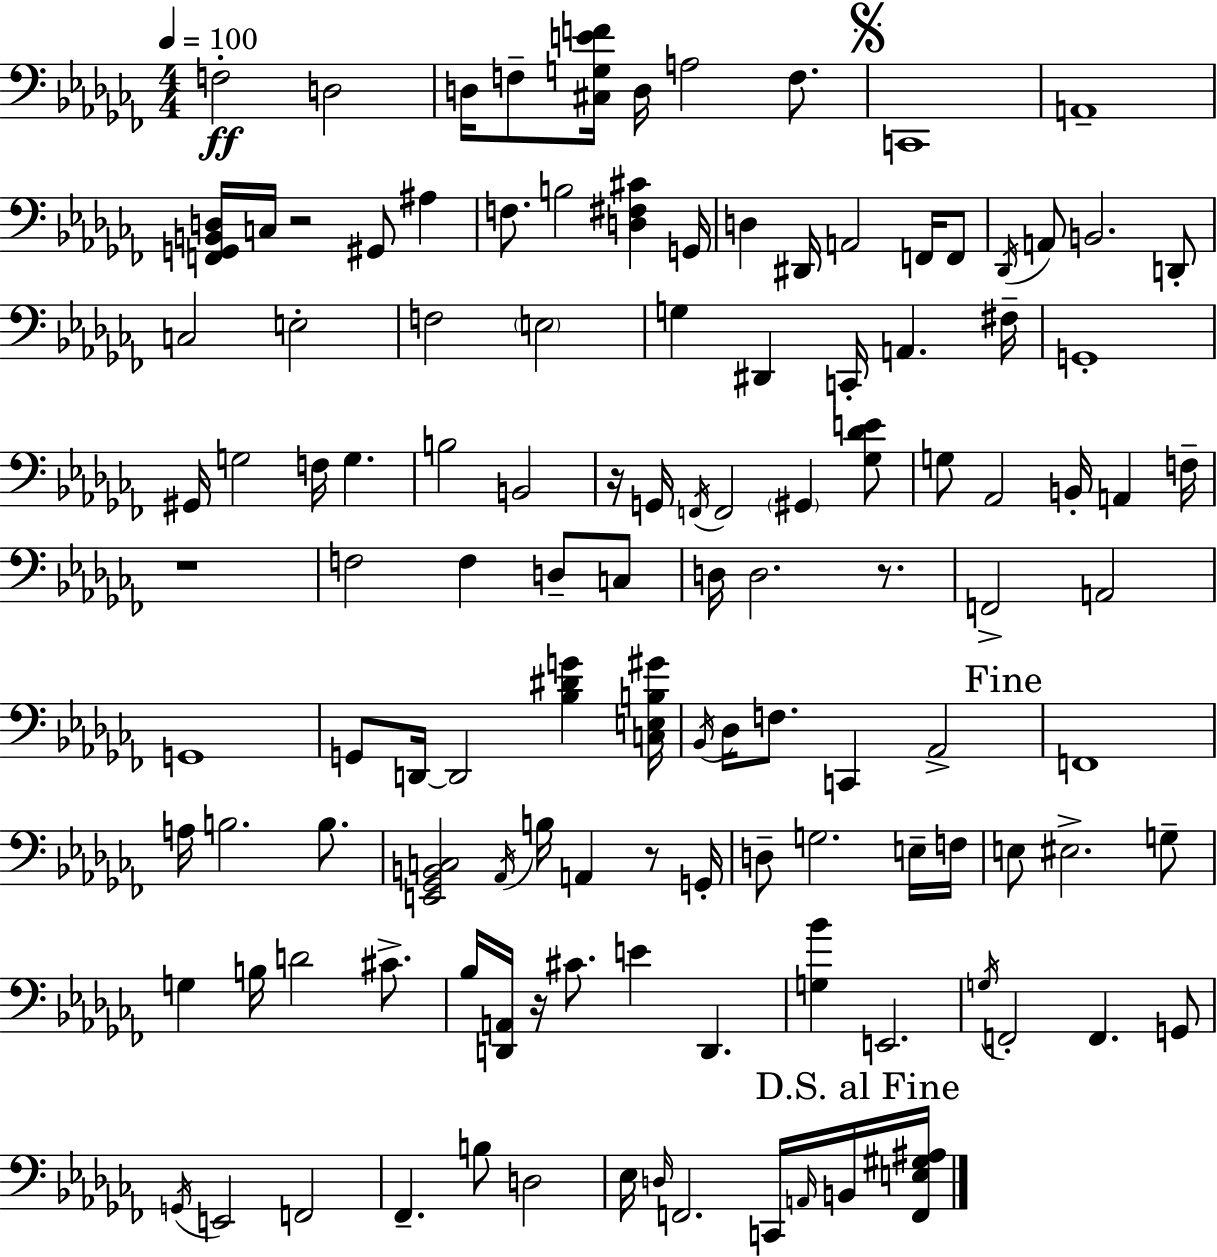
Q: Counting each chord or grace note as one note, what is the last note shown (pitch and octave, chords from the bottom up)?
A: [F2,E3,G#3,A#3]